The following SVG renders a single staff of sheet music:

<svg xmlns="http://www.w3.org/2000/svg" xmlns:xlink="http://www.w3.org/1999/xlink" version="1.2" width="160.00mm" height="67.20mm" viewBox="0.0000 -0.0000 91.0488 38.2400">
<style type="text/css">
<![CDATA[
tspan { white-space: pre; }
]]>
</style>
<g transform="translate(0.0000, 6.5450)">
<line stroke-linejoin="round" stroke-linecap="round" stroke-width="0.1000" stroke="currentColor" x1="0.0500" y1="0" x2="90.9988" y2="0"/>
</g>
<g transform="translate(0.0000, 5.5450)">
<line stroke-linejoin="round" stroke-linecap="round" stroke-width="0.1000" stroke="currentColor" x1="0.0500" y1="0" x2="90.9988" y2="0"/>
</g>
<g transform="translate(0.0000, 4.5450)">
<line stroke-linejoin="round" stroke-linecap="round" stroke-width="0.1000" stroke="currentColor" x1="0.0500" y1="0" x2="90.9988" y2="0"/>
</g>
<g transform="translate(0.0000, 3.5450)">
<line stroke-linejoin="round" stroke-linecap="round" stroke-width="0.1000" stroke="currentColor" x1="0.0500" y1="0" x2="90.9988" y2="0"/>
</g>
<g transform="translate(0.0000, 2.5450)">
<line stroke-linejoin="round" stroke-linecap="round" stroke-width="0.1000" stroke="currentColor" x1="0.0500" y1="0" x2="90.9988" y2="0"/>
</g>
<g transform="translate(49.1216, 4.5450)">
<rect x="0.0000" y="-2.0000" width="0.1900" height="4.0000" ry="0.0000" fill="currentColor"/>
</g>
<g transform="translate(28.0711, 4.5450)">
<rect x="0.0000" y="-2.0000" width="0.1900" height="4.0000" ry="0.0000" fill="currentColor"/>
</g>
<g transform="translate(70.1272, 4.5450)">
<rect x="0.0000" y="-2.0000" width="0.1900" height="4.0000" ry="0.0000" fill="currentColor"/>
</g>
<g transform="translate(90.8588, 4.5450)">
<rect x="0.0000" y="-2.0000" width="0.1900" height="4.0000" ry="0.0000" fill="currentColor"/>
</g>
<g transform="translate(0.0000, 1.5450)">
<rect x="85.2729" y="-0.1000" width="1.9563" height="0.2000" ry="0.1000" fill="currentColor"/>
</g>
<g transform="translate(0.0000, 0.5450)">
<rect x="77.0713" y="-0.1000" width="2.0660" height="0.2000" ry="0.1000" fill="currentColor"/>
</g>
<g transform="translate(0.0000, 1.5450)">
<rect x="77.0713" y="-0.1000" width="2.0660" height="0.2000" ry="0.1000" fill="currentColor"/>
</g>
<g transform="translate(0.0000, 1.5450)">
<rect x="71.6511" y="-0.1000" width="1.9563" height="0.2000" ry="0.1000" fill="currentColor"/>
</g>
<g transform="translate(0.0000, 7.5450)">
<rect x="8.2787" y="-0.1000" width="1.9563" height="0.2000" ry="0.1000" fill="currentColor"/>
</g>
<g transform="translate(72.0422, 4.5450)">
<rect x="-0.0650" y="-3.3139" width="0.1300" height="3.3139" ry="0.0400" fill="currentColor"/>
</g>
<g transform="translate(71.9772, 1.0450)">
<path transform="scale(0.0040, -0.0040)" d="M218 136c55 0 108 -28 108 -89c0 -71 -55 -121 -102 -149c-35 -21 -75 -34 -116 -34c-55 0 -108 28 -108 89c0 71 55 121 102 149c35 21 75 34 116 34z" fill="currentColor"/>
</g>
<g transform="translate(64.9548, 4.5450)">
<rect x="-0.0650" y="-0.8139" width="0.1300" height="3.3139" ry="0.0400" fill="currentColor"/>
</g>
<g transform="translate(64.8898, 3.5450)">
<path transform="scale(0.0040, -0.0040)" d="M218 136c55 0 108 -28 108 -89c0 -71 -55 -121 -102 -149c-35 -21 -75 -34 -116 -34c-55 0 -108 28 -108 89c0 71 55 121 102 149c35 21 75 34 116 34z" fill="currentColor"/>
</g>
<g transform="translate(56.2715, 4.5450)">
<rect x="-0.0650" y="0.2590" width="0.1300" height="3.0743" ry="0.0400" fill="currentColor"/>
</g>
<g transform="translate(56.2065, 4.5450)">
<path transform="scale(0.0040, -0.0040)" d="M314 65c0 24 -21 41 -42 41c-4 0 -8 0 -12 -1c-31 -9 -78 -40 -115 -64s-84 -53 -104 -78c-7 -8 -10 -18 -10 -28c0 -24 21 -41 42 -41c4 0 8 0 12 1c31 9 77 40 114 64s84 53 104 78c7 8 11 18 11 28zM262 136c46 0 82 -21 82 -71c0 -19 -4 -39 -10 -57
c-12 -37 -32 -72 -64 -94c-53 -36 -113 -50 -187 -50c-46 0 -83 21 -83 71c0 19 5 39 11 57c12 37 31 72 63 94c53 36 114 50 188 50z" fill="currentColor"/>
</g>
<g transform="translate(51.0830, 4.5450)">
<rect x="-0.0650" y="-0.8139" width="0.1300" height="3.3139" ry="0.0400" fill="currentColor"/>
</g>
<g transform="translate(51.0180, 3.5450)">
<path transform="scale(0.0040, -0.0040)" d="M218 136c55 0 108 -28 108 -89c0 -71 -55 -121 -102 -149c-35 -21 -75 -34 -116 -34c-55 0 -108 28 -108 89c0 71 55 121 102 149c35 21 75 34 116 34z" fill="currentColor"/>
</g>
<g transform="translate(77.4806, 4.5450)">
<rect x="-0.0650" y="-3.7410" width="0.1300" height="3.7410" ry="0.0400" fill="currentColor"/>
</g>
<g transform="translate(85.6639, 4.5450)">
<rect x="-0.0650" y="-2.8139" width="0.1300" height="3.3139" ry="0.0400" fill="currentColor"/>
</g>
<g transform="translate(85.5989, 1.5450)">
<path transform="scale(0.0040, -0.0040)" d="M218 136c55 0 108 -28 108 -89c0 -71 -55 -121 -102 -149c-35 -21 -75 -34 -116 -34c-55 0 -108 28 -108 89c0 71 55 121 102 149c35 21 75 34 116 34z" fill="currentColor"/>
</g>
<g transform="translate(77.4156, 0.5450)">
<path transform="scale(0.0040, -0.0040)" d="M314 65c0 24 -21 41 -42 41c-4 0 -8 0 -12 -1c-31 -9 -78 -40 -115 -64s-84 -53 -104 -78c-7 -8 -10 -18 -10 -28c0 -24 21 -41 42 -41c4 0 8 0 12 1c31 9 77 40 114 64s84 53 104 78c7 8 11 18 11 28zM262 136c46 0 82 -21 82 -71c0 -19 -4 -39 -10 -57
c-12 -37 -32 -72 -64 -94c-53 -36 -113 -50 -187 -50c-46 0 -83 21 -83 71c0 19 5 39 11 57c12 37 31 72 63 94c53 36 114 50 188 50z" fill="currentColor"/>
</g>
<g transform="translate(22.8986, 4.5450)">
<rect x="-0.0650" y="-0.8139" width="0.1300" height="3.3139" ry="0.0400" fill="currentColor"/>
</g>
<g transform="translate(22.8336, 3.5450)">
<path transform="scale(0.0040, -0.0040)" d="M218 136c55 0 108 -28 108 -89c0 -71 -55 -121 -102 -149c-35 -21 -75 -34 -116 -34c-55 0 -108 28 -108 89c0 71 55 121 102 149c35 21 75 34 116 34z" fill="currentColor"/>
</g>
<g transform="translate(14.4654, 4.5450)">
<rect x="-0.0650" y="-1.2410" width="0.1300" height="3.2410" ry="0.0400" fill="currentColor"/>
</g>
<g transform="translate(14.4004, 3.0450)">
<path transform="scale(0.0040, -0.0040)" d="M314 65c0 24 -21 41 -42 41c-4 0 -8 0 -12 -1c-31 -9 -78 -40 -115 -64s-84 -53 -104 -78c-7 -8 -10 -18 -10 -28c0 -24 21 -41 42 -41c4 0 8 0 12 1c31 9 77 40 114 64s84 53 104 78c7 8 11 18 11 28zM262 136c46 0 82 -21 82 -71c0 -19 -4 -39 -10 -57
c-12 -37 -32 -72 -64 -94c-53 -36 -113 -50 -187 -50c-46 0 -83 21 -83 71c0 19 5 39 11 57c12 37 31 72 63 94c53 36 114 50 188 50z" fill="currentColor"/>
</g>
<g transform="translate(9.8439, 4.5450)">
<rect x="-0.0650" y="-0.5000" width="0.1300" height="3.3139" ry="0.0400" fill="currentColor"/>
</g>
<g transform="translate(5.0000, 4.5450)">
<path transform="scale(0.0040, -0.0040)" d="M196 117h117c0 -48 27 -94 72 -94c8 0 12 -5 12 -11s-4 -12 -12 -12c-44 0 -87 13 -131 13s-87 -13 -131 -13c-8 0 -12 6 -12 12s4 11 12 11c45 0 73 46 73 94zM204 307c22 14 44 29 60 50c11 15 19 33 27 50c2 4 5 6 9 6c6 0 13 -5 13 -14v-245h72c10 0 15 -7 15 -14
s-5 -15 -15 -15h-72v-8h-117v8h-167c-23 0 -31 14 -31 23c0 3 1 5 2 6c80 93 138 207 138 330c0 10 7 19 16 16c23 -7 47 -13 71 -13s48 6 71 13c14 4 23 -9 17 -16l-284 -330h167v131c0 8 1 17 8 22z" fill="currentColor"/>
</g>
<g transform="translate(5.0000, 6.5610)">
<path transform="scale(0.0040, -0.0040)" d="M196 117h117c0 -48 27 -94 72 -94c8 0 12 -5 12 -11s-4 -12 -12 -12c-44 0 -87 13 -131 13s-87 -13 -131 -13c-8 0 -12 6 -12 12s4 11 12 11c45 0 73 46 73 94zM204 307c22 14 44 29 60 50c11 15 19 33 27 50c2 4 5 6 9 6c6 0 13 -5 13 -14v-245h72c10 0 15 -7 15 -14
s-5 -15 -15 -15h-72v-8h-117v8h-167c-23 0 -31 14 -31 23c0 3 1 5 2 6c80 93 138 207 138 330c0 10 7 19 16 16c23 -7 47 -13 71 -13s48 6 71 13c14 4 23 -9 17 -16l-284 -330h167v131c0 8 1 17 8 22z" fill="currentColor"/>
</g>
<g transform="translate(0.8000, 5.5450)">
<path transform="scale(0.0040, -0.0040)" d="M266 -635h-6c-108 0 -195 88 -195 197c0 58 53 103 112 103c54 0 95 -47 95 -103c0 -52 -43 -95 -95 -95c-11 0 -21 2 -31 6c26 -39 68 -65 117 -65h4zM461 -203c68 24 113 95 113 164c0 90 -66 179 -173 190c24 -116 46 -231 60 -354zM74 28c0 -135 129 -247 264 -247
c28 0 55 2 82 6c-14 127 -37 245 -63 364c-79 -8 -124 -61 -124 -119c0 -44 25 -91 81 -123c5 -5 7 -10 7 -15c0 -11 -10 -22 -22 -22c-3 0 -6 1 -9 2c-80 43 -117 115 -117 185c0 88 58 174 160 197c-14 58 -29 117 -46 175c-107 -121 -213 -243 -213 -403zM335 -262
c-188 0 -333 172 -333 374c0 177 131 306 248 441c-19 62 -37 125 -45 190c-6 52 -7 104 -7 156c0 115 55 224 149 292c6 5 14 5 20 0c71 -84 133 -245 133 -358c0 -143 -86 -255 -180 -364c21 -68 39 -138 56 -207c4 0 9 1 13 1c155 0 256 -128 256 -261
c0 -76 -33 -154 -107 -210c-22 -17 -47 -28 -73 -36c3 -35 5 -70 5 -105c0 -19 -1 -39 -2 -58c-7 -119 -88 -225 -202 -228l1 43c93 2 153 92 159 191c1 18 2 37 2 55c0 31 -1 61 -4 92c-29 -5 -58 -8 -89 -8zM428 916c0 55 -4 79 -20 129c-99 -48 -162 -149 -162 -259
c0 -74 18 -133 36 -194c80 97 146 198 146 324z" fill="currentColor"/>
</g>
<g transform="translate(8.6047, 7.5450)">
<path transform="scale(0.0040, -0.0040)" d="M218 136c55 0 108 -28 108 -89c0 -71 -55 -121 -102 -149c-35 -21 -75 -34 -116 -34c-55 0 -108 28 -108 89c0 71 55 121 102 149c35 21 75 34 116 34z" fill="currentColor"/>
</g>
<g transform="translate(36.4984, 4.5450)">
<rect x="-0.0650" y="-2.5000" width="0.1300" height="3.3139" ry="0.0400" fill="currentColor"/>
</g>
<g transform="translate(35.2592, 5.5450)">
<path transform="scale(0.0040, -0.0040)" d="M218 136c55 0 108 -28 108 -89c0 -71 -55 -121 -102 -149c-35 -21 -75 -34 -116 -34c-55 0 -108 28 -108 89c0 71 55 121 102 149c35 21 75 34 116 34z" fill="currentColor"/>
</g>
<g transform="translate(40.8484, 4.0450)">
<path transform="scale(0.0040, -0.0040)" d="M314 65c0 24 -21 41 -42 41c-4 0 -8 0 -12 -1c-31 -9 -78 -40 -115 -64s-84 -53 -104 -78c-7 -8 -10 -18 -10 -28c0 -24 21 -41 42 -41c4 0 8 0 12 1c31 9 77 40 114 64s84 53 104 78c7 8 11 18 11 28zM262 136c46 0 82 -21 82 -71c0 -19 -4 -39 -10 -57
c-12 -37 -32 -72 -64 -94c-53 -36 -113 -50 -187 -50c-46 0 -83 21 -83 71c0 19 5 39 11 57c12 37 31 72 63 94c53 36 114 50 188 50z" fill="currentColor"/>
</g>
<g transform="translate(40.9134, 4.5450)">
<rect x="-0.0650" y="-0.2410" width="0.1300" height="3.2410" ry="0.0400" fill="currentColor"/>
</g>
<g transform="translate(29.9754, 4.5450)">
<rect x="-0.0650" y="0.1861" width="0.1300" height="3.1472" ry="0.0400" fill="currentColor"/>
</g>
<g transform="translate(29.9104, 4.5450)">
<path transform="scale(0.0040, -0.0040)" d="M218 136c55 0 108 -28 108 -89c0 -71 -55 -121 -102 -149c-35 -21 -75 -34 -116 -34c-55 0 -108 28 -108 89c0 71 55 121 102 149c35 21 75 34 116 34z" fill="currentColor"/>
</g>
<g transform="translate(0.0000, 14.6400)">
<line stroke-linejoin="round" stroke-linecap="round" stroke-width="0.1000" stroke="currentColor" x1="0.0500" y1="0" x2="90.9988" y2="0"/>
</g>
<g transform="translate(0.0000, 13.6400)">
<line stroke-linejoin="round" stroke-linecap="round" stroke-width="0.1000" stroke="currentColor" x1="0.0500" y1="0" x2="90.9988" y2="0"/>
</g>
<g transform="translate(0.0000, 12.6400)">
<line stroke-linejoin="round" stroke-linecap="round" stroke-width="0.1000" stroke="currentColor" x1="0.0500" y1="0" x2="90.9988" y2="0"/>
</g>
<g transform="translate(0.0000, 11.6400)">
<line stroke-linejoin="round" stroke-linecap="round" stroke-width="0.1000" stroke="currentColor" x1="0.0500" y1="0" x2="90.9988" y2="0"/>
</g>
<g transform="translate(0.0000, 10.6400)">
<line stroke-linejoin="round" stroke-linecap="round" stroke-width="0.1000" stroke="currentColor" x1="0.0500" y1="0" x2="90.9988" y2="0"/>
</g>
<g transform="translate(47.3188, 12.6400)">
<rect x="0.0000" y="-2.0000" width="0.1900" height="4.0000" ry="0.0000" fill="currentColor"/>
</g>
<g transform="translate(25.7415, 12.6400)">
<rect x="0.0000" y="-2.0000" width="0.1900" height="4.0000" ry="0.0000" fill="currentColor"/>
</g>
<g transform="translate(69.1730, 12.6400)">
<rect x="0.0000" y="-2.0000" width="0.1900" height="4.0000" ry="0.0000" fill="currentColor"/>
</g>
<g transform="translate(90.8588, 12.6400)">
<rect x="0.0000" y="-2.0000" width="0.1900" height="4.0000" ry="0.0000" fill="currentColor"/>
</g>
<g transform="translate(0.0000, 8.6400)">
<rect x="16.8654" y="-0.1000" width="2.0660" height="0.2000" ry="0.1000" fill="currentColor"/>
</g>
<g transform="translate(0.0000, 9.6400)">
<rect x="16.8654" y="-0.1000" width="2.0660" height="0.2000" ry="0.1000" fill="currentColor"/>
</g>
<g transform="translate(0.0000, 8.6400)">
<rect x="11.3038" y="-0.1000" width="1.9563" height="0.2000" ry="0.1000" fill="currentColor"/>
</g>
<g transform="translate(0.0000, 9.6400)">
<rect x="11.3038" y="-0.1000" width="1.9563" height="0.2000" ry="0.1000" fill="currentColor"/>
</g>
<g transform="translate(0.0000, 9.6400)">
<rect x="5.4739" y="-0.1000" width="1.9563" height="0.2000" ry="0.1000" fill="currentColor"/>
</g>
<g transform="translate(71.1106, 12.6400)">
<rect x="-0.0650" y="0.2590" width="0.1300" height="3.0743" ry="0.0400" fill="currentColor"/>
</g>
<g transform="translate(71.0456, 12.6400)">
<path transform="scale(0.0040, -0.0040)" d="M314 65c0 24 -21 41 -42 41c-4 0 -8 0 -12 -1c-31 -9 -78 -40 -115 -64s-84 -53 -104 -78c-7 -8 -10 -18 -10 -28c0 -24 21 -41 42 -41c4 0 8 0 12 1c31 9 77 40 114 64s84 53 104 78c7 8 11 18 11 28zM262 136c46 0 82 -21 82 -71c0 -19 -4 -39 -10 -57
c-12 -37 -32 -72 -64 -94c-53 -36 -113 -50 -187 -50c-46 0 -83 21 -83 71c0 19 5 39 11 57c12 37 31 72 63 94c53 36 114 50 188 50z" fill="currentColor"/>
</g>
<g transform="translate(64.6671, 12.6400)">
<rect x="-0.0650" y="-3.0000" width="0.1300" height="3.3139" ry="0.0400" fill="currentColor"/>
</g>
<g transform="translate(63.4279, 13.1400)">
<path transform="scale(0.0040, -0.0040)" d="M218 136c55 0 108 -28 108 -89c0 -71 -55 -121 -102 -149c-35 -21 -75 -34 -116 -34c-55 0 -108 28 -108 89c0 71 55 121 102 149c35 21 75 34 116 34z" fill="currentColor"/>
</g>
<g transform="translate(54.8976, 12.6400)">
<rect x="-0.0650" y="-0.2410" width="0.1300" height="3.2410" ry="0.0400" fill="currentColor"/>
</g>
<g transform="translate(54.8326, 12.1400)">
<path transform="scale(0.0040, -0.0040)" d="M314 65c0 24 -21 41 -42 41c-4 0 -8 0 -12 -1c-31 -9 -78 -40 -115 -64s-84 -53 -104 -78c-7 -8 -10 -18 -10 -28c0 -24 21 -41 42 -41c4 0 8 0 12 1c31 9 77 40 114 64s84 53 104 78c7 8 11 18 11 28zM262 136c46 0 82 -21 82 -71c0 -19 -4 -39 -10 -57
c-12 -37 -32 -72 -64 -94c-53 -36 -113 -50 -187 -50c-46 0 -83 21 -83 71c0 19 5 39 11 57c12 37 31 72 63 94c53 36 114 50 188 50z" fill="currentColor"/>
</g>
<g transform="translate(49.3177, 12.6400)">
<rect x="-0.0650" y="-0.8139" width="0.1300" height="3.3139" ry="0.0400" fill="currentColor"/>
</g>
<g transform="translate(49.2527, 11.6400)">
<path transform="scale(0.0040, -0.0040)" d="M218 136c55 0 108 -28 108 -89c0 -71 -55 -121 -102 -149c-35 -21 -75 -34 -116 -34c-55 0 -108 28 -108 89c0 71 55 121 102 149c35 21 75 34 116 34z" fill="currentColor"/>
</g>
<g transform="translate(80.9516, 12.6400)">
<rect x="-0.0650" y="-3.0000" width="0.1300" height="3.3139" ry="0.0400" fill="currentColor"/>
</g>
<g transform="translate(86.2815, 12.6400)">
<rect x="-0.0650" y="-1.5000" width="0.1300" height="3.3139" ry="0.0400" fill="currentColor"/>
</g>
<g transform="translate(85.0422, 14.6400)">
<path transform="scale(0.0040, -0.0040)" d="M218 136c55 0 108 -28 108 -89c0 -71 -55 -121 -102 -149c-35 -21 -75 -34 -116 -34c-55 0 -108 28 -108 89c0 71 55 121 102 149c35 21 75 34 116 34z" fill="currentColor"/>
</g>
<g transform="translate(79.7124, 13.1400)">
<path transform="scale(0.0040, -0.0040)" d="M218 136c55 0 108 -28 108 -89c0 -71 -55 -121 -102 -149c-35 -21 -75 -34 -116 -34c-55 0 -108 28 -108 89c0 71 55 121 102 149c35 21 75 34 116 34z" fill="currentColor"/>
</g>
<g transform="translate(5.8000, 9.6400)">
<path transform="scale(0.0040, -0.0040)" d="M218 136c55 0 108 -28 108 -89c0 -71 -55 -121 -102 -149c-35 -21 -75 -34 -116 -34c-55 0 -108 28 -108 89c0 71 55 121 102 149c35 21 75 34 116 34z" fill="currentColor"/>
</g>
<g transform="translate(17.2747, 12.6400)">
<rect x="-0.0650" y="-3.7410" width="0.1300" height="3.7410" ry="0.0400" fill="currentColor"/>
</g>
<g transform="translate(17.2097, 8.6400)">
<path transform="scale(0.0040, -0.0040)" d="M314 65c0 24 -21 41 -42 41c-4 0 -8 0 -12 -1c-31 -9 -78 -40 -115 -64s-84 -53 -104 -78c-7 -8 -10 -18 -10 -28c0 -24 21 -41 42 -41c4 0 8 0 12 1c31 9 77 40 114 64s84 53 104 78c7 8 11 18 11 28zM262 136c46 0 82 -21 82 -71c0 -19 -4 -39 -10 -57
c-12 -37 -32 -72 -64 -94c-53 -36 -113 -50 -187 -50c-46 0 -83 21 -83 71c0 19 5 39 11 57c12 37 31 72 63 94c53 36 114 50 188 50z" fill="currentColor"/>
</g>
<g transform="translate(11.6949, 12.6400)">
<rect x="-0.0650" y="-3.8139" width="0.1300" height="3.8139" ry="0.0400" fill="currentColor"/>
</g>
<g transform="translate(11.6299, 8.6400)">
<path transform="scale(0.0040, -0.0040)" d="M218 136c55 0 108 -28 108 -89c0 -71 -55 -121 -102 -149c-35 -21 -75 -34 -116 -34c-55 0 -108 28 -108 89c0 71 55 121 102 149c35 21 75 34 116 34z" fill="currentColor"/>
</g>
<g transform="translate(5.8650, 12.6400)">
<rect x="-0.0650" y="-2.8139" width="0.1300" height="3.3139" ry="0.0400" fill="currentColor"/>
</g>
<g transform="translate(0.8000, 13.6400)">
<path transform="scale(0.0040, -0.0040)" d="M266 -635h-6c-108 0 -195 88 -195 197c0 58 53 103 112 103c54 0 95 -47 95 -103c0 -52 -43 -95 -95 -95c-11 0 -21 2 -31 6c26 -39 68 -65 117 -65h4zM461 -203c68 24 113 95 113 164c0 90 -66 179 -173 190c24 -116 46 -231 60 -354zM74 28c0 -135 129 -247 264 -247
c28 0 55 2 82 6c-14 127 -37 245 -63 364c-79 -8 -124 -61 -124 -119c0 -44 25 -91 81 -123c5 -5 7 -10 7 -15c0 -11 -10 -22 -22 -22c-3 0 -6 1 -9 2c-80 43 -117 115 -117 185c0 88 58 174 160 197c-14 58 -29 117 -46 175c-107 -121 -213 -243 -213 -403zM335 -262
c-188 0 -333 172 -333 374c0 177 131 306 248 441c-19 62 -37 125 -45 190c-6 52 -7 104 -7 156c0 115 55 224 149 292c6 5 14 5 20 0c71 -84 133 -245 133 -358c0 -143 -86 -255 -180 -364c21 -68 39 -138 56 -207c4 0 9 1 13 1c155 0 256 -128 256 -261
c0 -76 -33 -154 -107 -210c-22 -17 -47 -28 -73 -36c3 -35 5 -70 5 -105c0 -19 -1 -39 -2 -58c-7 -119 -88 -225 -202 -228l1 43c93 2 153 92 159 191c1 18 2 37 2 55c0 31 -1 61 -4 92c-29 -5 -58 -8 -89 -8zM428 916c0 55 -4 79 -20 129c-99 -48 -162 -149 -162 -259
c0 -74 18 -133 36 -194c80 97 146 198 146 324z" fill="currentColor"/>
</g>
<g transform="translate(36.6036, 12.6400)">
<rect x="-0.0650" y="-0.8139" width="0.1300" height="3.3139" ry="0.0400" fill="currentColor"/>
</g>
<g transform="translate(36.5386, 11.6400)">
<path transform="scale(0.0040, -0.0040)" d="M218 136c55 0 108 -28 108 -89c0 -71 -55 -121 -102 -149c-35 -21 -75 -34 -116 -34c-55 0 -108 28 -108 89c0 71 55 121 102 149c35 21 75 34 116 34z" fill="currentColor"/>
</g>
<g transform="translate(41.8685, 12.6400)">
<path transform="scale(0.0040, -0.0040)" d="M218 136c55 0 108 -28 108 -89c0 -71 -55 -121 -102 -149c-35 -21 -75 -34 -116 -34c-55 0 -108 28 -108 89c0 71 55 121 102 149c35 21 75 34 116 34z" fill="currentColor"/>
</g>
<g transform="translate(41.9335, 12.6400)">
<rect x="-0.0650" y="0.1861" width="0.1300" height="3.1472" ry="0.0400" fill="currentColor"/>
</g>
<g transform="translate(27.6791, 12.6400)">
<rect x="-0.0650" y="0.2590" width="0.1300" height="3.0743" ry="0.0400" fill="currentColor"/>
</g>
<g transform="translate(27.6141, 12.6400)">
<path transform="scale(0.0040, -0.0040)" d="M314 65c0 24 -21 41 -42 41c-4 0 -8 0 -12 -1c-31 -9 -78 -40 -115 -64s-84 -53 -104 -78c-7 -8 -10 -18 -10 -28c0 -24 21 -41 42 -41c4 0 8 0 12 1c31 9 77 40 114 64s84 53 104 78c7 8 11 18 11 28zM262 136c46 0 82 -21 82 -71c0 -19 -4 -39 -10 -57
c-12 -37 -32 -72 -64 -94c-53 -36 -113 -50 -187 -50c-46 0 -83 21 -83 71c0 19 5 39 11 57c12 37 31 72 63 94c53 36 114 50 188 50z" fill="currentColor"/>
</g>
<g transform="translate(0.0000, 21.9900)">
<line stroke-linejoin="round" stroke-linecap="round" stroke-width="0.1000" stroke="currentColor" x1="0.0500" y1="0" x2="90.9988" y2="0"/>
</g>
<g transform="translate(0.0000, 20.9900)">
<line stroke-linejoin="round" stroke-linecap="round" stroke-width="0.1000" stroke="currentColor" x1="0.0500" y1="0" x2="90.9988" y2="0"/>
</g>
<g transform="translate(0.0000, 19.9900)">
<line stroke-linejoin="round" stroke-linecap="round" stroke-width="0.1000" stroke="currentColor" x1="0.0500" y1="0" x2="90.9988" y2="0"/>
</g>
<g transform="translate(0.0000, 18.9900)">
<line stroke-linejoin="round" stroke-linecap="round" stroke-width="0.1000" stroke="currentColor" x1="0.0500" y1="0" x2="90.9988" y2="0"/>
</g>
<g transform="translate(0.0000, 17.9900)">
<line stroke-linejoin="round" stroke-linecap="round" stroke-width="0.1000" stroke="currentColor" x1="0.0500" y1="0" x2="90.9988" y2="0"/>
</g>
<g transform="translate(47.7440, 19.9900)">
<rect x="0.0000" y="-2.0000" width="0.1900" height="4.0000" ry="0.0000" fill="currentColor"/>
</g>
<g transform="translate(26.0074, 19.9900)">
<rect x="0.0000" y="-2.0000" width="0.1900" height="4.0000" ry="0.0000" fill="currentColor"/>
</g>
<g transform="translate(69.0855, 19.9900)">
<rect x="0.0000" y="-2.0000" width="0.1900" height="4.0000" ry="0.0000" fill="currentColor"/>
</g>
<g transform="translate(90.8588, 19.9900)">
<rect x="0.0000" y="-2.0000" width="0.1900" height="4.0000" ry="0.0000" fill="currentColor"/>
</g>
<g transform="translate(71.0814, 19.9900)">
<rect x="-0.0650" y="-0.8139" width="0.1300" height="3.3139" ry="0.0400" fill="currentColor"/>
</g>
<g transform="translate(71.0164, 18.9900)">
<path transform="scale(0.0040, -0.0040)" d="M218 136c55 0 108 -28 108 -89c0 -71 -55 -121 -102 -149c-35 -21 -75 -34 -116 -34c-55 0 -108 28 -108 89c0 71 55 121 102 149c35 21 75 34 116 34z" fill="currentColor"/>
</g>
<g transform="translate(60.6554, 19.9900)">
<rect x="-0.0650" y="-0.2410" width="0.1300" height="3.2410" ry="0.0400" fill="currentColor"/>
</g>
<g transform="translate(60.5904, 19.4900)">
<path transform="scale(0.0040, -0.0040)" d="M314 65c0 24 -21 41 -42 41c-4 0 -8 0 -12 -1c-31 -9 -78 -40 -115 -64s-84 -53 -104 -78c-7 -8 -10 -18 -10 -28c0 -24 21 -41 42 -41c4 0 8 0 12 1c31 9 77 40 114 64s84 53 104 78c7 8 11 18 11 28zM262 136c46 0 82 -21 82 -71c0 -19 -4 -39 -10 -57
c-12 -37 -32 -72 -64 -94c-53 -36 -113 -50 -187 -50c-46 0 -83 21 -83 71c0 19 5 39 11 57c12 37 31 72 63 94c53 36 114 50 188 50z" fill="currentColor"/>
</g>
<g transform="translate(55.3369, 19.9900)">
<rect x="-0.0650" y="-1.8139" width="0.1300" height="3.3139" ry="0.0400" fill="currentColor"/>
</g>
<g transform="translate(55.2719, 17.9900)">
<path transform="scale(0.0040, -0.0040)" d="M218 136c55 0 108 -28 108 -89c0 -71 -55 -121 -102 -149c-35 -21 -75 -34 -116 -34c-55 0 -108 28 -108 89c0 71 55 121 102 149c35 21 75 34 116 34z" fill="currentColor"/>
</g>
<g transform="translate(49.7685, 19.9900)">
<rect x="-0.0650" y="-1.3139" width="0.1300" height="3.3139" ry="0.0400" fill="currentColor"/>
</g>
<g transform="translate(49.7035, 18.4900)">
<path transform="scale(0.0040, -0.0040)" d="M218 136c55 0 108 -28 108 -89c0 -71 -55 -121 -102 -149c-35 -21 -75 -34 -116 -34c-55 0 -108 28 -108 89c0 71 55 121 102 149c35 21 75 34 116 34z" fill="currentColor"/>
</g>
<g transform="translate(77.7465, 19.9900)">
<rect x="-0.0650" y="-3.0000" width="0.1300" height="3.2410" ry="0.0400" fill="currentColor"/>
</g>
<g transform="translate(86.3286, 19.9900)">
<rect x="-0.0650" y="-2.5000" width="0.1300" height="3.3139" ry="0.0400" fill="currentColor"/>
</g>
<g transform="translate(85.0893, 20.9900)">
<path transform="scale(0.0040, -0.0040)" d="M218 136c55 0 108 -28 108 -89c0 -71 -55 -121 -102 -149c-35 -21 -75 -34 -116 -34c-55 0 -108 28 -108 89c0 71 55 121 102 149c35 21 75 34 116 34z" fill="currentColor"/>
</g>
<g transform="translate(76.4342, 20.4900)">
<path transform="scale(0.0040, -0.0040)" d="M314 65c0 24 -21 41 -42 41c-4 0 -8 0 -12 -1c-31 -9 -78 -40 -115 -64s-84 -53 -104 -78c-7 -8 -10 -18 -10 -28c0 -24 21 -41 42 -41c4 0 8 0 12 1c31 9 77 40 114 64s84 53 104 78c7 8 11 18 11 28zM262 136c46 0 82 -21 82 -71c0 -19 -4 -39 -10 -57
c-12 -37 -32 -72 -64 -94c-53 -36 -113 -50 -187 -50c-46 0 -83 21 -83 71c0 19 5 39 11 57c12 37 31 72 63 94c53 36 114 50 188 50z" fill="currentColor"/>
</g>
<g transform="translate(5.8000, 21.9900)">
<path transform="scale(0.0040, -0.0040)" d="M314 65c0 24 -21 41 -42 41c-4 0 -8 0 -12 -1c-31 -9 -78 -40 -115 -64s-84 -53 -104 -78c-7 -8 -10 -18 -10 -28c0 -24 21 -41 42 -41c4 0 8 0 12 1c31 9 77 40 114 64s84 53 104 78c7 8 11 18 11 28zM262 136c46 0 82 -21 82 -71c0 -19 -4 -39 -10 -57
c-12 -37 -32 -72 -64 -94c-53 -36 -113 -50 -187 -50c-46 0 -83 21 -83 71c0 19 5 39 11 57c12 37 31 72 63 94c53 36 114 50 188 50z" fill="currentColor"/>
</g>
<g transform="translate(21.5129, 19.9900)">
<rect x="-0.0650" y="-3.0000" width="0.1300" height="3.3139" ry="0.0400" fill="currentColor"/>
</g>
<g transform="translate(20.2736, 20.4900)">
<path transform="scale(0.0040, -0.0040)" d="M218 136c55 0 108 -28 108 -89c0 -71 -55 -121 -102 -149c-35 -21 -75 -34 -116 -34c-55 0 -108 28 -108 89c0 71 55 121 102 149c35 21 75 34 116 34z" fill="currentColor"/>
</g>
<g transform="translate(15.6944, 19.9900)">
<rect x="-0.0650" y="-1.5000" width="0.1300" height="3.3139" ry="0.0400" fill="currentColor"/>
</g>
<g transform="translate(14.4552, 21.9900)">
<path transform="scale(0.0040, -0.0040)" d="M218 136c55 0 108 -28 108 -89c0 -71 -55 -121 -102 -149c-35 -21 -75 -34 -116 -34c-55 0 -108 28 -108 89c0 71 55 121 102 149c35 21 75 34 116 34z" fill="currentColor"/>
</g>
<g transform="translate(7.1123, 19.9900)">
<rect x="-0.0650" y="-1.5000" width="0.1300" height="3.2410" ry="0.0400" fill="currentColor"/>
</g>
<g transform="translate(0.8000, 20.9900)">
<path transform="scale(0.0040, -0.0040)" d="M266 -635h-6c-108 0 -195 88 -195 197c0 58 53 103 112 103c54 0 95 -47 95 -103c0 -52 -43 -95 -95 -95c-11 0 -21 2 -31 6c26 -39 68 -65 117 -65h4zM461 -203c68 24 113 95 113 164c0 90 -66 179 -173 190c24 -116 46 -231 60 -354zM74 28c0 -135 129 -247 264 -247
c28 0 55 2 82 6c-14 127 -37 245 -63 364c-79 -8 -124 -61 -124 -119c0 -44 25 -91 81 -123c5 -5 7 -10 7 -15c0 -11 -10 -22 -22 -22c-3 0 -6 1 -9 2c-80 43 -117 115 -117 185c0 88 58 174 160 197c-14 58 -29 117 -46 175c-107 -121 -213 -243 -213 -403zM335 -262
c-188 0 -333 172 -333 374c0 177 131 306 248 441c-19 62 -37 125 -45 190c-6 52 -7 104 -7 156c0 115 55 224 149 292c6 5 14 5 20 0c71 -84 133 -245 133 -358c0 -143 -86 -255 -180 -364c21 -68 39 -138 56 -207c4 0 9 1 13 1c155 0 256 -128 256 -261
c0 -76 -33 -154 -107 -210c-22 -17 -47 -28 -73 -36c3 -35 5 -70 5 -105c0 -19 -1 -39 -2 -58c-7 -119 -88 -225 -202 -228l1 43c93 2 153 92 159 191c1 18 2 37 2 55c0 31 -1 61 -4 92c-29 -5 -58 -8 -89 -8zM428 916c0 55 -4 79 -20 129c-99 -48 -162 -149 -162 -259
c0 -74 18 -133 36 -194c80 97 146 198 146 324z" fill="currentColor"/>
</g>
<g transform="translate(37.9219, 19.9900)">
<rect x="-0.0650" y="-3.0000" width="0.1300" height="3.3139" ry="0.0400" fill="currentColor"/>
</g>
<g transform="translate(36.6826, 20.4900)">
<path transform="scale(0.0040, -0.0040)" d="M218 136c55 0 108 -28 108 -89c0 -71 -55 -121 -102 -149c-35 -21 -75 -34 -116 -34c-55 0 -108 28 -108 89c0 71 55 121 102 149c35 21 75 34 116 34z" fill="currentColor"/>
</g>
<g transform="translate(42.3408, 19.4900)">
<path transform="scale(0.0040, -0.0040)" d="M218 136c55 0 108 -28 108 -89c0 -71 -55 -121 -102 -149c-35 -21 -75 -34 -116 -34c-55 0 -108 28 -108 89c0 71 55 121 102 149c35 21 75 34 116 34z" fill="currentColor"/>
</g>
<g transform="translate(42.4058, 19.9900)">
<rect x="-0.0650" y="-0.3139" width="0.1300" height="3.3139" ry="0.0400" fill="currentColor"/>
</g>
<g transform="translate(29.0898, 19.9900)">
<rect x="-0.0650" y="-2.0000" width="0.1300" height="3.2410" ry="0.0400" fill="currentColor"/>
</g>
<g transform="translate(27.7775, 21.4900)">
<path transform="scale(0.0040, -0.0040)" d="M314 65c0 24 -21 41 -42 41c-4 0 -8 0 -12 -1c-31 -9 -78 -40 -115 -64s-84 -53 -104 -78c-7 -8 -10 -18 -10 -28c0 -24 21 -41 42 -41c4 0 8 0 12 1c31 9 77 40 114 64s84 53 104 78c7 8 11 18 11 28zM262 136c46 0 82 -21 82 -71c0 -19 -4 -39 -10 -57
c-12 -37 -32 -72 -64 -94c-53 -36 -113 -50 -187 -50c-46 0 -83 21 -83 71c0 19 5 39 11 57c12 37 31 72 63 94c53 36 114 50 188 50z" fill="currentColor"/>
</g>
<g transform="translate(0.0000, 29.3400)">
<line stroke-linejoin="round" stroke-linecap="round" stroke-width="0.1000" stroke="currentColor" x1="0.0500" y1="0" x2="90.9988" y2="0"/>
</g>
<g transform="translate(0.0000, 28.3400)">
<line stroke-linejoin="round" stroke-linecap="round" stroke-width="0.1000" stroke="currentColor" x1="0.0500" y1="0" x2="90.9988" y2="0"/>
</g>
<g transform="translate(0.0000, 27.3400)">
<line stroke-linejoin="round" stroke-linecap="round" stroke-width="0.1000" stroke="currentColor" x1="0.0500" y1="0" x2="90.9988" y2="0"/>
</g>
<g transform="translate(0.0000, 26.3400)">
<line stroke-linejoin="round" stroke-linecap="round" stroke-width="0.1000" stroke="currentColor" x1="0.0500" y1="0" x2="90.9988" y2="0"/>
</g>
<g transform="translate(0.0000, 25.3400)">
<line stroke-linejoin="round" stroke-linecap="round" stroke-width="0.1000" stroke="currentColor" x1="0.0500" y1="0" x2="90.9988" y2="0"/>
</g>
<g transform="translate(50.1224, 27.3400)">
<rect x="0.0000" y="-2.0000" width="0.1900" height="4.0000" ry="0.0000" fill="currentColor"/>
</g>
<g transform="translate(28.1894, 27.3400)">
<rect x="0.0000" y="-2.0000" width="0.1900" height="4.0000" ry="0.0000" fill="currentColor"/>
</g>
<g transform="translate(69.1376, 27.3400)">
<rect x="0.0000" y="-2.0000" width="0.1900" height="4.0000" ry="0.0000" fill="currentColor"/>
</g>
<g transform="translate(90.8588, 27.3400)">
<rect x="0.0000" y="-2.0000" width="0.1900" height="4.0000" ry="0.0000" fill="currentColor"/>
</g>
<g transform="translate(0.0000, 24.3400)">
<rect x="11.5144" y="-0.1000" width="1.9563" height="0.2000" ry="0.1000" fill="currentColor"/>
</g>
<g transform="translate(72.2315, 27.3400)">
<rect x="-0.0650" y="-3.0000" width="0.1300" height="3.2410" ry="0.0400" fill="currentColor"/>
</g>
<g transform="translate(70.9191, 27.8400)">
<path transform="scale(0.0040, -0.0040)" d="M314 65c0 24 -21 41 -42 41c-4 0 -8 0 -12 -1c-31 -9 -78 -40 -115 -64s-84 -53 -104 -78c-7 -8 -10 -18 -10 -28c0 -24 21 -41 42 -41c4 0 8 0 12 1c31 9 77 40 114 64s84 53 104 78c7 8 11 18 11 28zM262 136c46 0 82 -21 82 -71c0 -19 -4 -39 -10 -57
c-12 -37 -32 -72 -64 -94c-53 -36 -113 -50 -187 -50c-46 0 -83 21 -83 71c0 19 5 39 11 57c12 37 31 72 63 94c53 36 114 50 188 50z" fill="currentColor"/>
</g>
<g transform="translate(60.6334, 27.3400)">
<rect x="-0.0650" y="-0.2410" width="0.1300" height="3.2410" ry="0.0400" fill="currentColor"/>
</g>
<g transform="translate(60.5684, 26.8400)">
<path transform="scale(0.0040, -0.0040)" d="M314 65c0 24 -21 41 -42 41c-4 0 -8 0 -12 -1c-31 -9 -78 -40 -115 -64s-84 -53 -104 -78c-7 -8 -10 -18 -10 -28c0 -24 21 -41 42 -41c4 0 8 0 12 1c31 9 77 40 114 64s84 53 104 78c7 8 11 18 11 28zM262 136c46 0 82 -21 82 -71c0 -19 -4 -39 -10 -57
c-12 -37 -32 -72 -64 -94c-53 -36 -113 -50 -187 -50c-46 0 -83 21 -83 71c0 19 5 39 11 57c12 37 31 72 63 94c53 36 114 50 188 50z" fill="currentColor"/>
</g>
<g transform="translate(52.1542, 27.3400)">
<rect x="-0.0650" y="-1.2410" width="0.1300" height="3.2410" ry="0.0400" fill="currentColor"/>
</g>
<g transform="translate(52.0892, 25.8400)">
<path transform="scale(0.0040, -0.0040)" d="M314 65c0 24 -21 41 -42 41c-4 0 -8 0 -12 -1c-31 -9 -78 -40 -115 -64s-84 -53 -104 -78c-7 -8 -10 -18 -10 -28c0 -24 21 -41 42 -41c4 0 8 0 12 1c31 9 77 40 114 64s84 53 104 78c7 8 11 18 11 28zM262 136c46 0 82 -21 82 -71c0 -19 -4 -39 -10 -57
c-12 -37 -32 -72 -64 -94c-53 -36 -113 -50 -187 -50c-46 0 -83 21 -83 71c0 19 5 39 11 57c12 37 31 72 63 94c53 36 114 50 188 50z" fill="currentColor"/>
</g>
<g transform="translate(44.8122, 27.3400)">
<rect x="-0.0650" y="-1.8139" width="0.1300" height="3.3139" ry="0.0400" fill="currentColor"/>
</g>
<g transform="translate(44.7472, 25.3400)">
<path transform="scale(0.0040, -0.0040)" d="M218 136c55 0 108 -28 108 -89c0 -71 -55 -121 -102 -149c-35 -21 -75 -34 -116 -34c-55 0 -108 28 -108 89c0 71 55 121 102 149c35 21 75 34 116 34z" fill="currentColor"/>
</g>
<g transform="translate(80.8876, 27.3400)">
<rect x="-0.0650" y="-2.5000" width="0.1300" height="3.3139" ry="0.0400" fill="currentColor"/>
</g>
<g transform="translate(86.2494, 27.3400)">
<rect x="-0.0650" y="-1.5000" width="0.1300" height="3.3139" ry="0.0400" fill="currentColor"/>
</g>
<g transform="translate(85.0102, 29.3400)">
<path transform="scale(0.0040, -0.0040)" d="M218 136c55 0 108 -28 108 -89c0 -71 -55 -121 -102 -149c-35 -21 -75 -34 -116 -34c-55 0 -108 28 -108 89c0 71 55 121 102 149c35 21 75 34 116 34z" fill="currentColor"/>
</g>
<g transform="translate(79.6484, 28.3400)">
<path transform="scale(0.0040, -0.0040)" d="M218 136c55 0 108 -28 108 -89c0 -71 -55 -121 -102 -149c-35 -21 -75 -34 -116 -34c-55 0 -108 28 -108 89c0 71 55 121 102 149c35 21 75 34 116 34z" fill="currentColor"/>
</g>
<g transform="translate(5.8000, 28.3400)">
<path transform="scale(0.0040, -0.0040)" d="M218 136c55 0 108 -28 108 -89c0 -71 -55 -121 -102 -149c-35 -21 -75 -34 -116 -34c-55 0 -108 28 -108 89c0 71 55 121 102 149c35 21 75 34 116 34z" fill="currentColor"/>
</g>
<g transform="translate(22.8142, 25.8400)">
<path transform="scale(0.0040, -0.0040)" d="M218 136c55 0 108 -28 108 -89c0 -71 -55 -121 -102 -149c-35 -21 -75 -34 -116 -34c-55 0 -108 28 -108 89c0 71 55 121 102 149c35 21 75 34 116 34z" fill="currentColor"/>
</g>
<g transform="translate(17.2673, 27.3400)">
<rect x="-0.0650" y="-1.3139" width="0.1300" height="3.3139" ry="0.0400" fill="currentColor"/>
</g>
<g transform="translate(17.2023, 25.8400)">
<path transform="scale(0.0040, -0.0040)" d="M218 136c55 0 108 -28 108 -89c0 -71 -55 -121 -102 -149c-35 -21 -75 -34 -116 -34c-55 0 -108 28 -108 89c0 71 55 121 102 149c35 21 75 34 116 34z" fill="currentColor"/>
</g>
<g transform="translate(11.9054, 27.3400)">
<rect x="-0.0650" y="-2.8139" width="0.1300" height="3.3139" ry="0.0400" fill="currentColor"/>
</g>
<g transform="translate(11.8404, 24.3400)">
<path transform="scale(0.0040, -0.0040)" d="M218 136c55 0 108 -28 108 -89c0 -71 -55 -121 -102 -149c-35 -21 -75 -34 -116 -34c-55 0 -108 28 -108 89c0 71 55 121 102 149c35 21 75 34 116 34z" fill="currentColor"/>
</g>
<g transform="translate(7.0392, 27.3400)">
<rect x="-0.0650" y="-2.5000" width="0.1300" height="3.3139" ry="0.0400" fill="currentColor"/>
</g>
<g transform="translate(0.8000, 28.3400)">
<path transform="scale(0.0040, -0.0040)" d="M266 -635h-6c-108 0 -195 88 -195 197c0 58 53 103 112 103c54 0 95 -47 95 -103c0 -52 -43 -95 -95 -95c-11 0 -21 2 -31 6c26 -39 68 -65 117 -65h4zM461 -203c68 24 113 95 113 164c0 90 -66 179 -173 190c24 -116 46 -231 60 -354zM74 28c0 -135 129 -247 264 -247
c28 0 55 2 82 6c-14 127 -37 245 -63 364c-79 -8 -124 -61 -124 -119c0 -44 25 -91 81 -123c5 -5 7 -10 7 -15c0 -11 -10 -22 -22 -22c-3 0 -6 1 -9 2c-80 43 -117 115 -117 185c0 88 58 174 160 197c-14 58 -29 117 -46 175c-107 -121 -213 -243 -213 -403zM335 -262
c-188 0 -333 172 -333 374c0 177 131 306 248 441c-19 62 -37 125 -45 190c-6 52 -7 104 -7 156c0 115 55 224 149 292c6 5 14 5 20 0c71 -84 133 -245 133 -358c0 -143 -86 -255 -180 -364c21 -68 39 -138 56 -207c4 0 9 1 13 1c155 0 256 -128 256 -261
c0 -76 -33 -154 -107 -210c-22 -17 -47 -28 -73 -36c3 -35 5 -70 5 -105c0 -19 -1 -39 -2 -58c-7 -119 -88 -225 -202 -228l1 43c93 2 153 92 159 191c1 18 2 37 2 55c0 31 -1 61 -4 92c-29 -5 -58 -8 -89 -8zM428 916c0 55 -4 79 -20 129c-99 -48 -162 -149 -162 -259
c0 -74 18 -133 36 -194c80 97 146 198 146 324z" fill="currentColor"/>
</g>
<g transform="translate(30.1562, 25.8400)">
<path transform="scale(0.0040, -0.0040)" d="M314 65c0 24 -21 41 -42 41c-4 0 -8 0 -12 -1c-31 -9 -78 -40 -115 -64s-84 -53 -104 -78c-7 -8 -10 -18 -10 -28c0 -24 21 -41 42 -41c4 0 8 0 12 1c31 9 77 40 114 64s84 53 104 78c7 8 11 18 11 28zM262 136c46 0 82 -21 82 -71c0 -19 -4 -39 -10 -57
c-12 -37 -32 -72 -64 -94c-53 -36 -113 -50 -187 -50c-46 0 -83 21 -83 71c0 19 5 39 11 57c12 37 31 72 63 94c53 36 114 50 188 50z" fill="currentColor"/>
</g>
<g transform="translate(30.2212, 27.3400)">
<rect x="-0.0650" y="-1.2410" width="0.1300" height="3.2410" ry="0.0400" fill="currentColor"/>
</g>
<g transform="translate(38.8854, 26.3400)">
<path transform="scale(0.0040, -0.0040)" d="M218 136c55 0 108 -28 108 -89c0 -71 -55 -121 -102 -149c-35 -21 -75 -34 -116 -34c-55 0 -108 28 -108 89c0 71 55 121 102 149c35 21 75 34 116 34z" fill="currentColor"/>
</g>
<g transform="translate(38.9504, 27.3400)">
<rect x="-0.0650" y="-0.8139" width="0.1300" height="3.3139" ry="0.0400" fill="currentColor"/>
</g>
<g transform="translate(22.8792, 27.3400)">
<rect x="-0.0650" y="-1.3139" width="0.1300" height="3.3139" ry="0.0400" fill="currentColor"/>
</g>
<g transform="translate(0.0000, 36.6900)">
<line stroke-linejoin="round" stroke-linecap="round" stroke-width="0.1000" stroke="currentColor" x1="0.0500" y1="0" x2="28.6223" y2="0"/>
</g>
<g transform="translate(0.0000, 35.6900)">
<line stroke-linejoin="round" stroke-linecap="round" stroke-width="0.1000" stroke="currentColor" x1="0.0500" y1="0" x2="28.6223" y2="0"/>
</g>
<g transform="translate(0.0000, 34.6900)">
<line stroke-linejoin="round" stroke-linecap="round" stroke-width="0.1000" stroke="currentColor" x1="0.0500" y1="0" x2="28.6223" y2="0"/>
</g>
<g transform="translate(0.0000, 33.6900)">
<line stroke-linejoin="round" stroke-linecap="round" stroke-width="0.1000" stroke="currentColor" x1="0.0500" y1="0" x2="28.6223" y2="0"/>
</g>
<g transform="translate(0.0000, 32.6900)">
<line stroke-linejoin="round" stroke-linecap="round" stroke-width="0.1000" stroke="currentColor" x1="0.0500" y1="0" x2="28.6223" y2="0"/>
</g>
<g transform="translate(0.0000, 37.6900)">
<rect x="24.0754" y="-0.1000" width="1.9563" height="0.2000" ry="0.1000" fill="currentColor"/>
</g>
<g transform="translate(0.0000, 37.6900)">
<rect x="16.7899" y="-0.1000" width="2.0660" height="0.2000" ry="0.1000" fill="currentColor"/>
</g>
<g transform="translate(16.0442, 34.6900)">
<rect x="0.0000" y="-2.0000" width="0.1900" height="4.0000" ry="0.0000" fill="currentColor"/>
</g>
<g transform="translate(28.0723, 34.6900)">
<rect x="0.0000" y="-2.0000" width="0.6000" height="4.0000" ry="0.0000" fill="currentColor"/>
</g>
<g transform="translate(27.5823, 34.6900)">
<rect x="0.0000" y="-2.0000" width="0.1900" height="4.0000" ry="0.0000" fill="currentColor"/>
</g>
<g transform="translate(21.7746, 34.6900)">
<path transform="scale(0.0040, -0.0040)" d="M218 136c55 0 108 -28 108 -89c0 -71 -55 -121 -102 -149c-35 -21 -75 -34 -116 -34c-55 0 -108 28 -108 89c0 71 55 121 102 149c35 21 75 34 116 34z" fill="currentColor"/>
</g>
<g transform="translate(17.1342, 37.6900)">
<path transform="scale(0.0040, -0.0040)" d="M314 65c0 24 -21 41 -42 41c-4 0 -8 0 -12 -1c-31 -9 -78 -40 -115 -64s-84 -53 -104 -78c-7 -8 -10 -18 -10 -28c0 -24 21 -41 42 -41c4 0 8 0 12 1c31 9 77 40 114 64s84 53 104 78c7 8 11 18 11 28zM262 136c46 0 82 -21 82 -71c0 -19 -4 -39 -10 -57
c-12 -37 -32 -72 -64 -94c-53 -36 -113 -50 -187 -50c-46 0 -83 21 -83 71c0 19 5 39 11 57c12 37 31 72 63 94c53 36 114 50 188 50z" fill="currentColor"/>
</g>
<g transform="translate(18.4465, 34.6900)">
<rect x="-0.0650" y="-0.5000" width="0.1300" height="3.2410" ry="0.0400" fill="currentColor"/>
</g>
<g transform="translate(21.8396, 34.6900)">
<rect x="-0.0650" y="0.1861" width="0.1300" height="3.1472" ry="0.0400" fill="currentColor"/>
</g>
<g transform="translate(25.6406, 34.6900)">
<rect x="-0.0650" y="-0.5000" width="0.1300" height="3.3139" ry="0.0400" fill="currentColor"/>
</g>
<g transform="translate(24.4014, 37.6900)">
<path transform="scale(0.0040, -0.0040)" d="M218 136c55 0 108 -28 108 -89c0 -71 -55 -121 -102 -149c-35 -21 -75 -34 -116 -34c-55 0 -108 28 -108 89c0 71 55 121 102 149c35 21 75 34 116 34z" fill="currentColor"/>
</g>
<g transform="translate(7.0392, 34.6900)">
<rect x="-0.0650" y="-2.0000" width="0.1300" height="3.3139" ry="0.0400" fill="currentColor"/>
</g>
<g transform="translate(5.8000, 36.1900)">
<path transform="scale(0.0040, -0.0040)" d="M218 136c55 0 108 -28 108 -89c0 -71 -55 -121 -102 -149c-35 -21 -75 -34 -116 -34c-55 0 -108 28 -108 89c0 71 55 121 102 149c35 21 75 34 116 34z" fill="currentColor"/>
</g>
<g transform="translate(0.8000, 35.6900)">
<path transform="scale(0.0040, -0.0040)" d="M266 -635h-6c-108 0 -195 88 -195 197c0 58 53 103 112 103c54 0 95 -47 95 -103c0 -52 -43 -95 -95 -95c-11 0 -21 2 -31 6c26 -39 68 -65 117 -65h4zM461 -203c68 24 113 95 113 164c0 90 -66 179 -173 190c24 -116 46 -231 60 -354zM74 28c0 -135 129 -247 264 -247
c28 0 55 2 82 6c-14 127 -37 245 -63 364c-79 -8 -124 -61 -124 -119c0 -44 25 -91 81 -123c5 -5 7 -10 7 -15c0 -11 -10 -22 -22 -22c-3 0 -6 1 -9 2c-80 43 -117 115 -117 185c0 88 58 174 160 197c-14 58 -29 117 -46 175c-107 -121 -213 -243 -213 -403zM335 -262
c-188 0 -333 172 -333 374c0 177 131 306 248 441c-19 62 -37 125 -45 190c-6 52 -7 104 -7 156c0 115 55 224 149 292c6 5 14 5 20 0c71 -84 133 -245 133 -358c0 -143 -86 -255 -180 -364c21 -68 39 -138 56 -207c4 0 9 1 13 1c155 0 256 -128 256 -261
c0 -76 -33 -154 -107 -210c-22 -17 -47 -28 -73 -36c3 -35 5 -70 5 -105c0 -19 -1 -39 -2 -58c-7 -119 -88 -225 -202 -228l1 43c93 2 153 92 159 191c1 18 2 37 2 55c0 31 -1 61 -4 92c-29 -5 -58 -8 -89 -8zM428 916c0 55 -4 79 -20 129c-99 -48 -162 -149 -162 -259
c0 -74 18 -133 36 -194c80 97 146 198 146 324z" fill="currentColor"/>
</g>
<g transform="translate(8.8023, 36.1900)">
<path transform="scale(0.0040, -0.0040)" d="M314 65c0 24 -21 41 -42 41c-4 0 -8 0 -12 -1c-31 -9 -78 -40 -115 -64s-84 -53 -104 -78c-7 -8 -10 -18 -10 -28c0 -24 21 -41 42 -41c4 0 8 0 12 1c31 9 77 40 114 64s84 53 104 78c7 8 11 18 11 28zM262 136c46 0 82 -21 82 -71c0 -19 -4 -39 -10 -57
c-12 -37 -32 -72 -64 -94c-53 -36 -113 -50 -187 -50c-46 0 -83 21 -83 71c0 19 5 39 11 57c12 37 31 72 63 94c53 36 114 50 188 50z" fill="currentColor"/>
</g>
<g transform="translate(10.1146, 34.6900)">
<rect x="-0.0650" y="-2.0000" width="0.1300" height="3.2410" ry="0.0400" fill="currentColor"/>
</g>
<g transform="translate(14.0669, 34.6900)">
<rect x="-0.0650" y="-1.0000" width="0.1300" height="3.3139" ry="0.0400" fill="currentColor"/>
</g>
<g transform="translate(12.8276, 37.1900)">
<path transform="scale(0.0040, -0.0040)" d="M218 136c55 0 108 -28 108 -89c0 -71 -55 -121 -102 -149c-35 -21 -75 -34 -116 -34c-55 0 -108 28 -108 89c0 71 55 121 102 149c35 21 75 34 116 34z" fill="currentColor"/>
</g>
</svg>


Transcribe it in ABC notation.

X:1
T:
M:4/4
L:1/8
K:C
C2 e4 d2 | B2 G2 c4 | d2 B4 d2 | b2 c'4 a2 |
a2 c'2 c'4 | B4 d2 B2 | d2 c4 A2 | B4 A2 E2 |
E4 E2 A2 | F4 A2 c2 | e2 f2 c4 | d2 A4 G2 |
G2 a2 e2 e2 | e4 d2 f2 | e4 c4 | A4 G2 E2 |
F2 F4 D2 | C4 B2 C2 |]